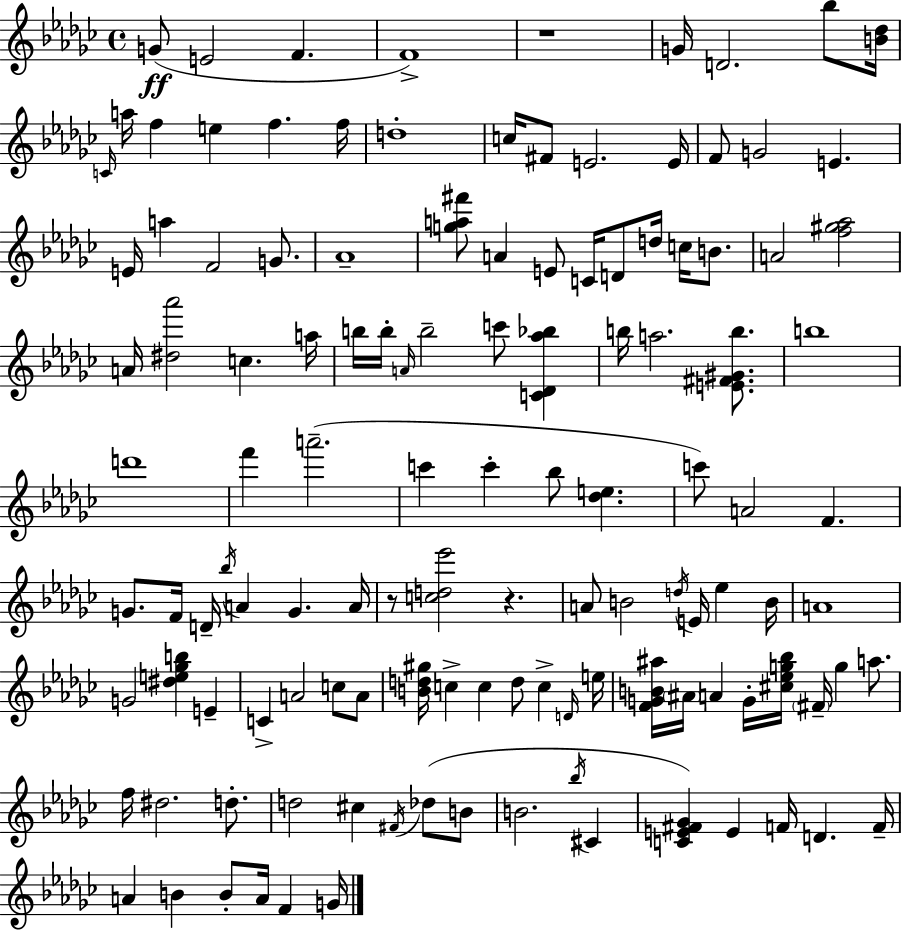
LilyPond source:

{
  \clef treble
  \time 4/4
  \defaultTimeSignature
  \key ees \minor
  g'8(\ff e'2 f'4. | f'1->) | r1 | g'16 d'2. bes''8 <b' des''>16 | \break \grace { c'16 } a''16 f''4 e''4 f''4. f''16 | d''1-. | c''16 fis'8 e'2. e'16 | f'8 g'2 e'4. | \break e'16 a''4 f'2 g'8. | aes'1-- | <g'' a'' fis'''>8 a'4 e'8 c'16 d'8 d''16 c''16 b'8. | a'2 <f'' gis'' aes''>2 | \break a'16 <dis'' aes'''>2 c''4. a''16 | b''16 b''16-. \grace { a'16 } b''2-- c'''8 <c' des' aes'' bes''>4 | b''16 a''2. <e' fis' gis' b''>8. | b''1 | \break d'''1 | f'''4 a'''2.--( | c'''4 c'''4-. bes''8 <des'' e''>4. | c'''8) a'2 f'4. | \break g'8. f'16 d'16-- \acciaccatura { bes''16 } a'4 g'4. a'16 | r8 <c'' d'' ees'''>2 r4. | a'8 b'2 \acciaccatura { d''16 } e'16 ees''4 b'16 | a'1 | \break g'2 <dis'' e'' ges'' b''>4 e'4-- | c'4-> a'2 c''8 a'8 | <b' d'' gis''>16 c''4-> c''4 d''8 c''4-> \grace { d'16 } e''16 | <f' g' b' ais''>16 \parenthesize ais'16 a'4 g'16-. <cis'' ees'' g'' bes''>16 \parenthesize fis'16-- g''4 a''8. | \break f''16 dis''2. d''8.-. | d''2 cis''4 \acciaccatura { fis'16 } des''8( b'8 | b'2. \acciaccatura { bes''16 } cis'4 | <c' e' fis' ges'>4) e'4 f'16 d'4. f'16-- | \break a'4 b'4 b'8-. a'16 f'4 g'16 | \bar "|."
}